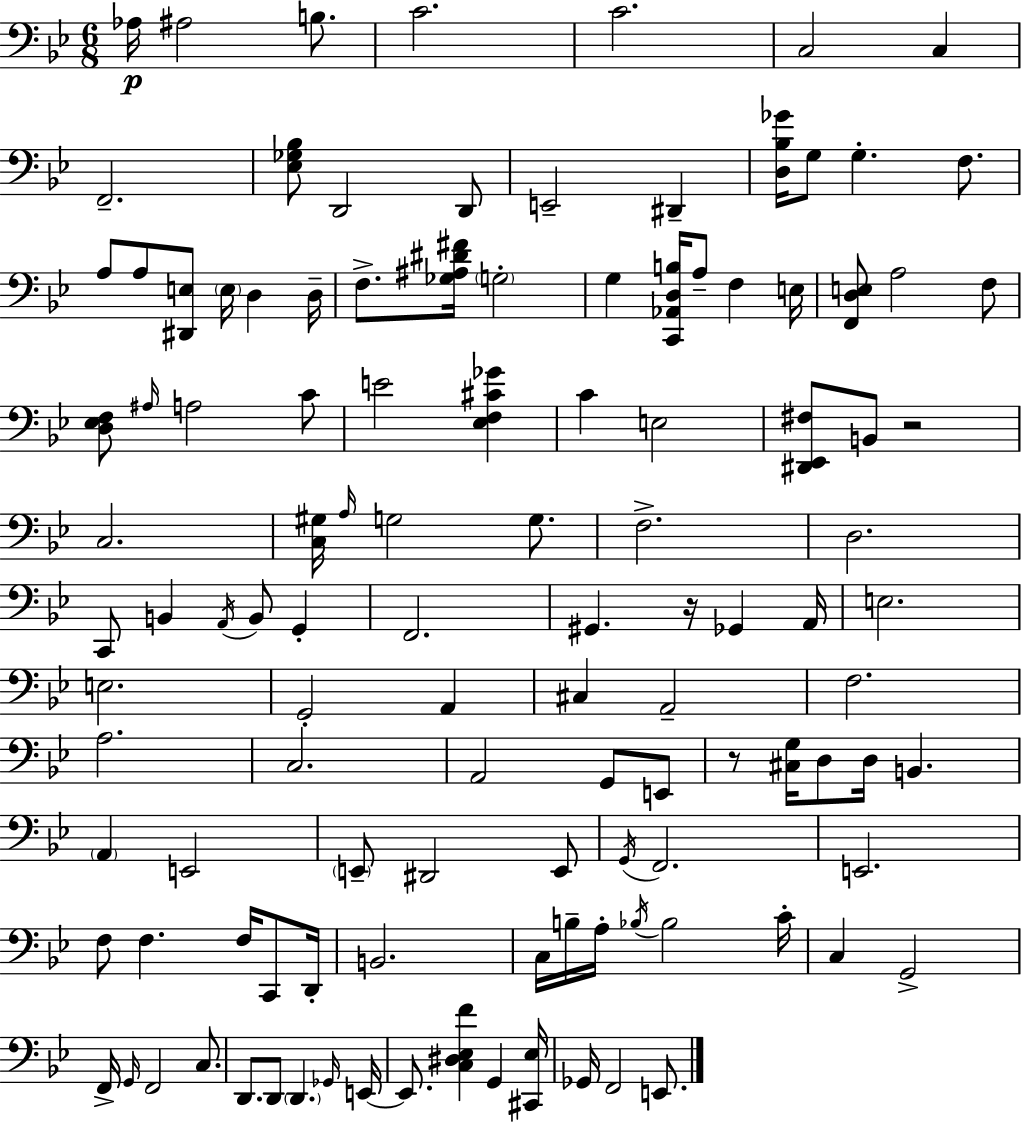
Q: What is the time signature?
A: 6/8